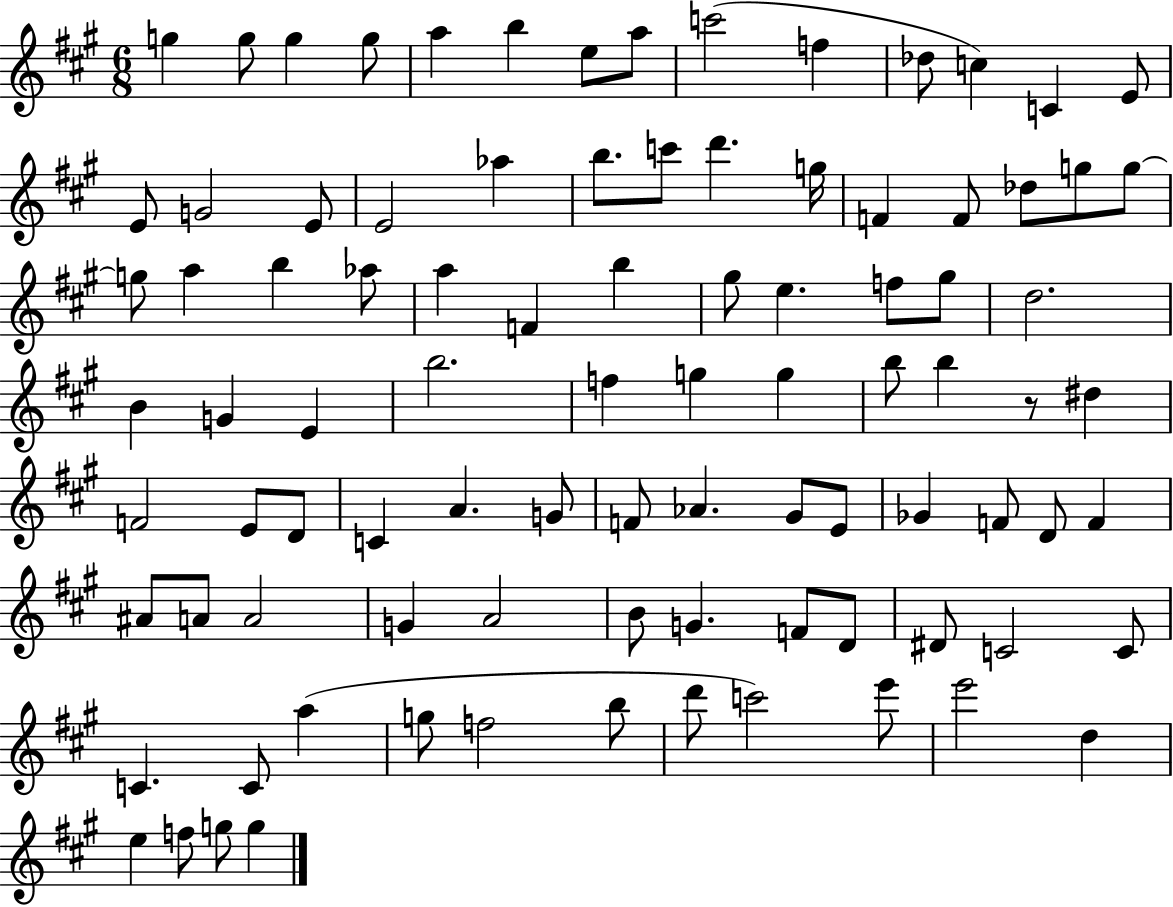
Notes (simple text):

G5/q G5/e G5/q G5/e A5/q B5/q E5/e A5/e C6/h F5/q Db5/e C5/q C4/q E4/e E4/e G4/h E4/e E4/h Ab5/q B5/e. C6/e D6/q. G5/s F4/q F4/e Db5/e G5/e G5/e G5/e A5/q B5/q Ab5/e A5/q F4/q B5/q G#5/e E5/q. F5/e G#5/e D5/h. B4/q G4/q E4/q B5/h. F5/q G5/q G5/q B5/e B5/q R/e D#5/q F4/h E4/e D4/e C4/q A4/q. G4/e F4/e Ab4/q. G#4/e E4/e Gb4/q F4/e D4/e F4/q A#4/e A4/e A4/h G4/q A4/h B4/e G4/q. F4/e D4/e D#4/e C4/h C4/e C4/q. C4/e A5/q G5/e F5/h B5/e D6/e C6/h E6/e E6/h D5/q E5/q F5/e G5/e G5/q